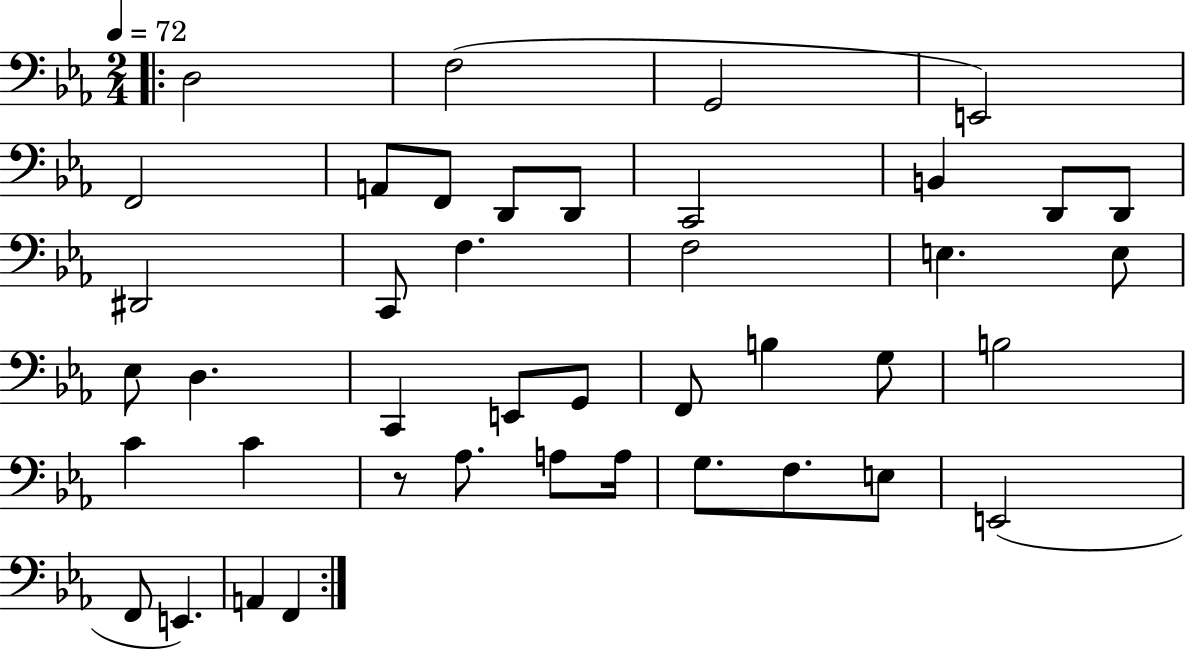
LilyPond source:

{
  \clef bass
  \numericTimeSignature
  \time 2/4
  \key ees \major
  \tempo 4 = 72
  \repeat volta 2 { \bar ".|:" d2 | f2( | g,2 | e,2) | \break f,2 | a,8 f,8 d,8 d,8 | c,2 | b,4 d,8 d,8 | \break dis,2 | c,8 f4. | f2 | e4. e8 | \break ees8 d4. | c,4 e,8 g,8 | f,8 b4 g8 | b2 | \break c'4 c'4 | r8 aes8. a8 a16 | g8. f8. e8 | e,2( | \break f,8 e,4.) | a,4 f,4 | }
}